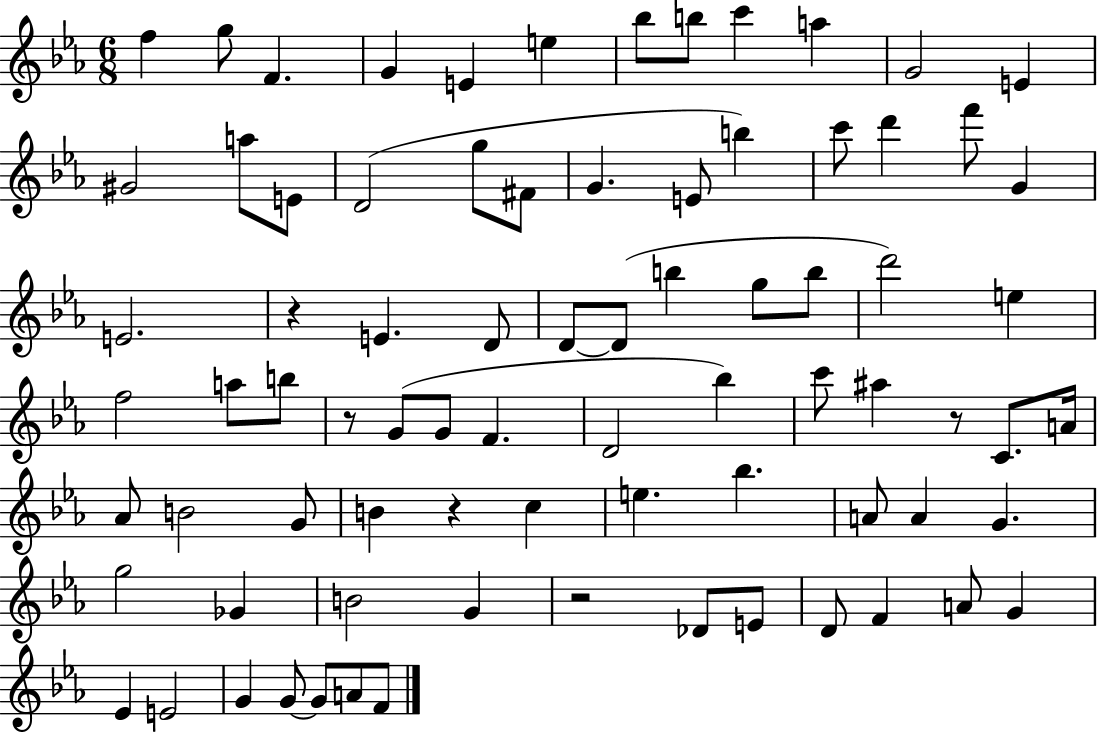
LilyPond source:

{
  \clef treble
  \numericTimeSignature
  \time 6/8
  \key ees \major
  f''4 g''8 f'4. | g'4 e'4 e''4 | bes''8 b''8 c'''4 a''4 | g'2 e'4 | \break gis'2 a''8 e'8 | d'2( g''8 fis'8 | g'4. e'8 b''4) | c'''8 d'''4 f'''8 g'4 | \break e'2. | r4 e'4. d'8 | d'8~ d'8( b''4 g''8 b''8 | d'''2) e''4 | \break f''2 a''8 b''8 | r8 g'8( g'8 f'4. | d'2 bes''4) | c'''8 ais''4 r8 c'8. a'16 | \break aes'8 b'2 g'8 | b'4 r4 c''4 | e''4. bes''4. | a'8 a'4 g'4. | \break g''2 ges'4 | b'2 g'4 | r2 des'8 e'8 | d'8 f'4 a'8 g'4 | \break ees'4 e'2 | g'4 g'8~ g'8 a'8 f'8 | \bar "|."
}